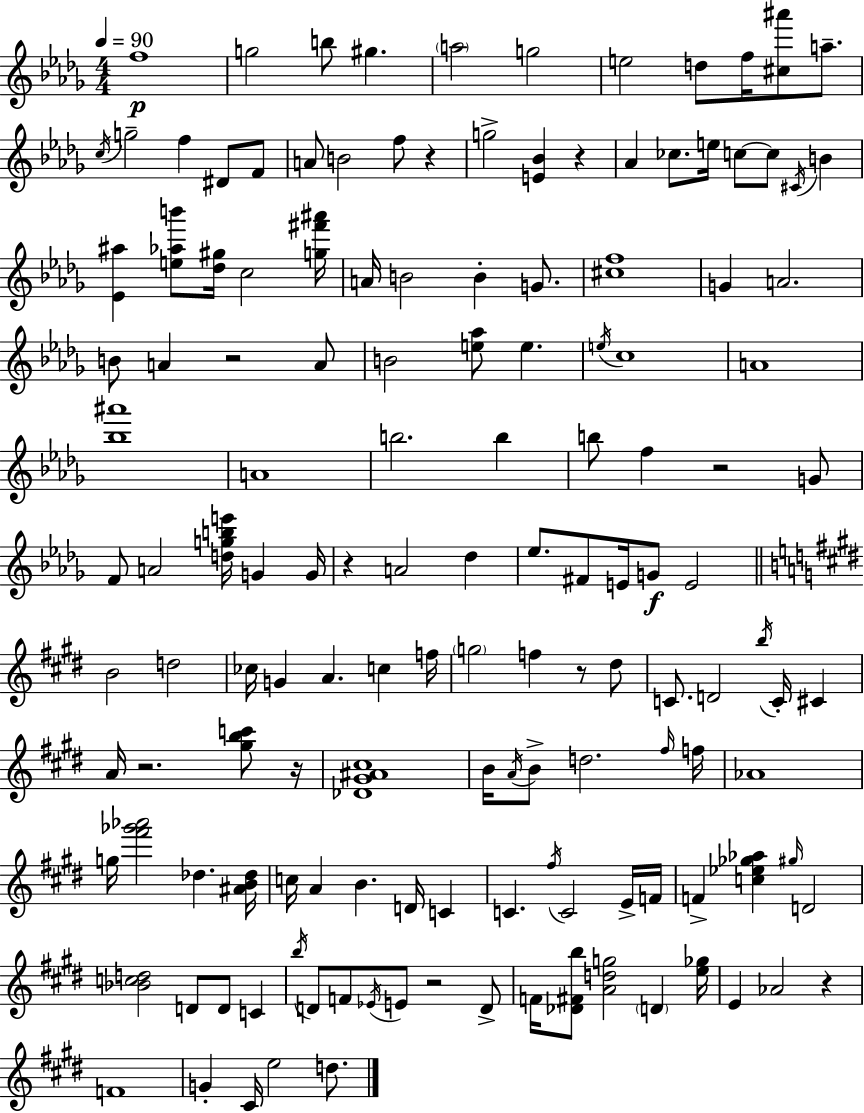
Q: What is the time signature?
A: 4/4